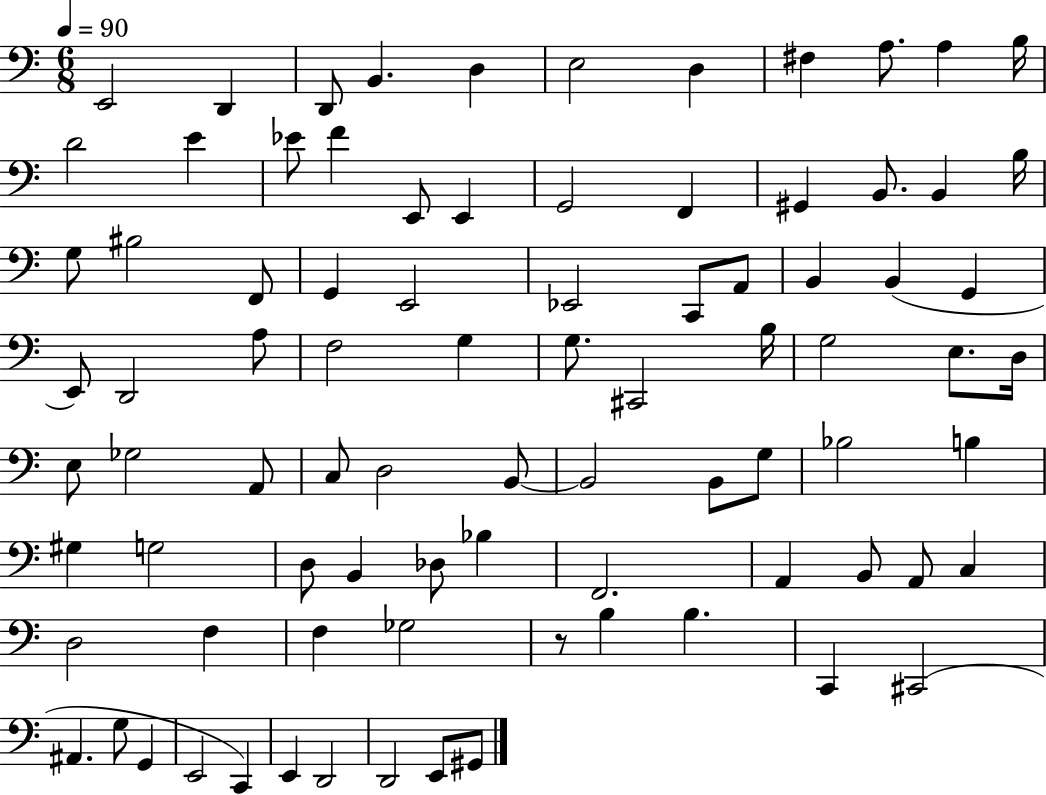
{
  \clef bass
  \numericTimeSignature
  \time 6/8
  \key c \major
  \tempo 4 = 90
  e,2 d,4 | d,8 b,4. d4 | e2 d4 | fis4 a8. a4 b16 | \break d'2 e'4 | ees'8 f'4 e,8 e,4 | g,2 f,4 | gis,4 b,8. b,4 b16 | \break g8 bis2 f,8 | g,4 e,2 | ees,2 c,8 a,8 | b,4 b,4( g,4 | \break e,8) d,2 a8 | f2 g4 | g8. cis,2 b16 | g2 e8. d16 | \break e8 ges2 a,8 | c8 d2 b,8~ | b,2 b,8 g8 | bes2 b4 | \break gis4 g2 | d8 b,4 des8 bes4 | f,2. | a,4 b,8 a,8 c4 | \break d2 f4 | f4 ges2 | r8 b4 b4. | c,4 cis,2( | \break ais,4. g8 g,4 | e,2 c,4) | e,4 d,2 | d,2 e,8 gis,8 | \break \bar "|."
}